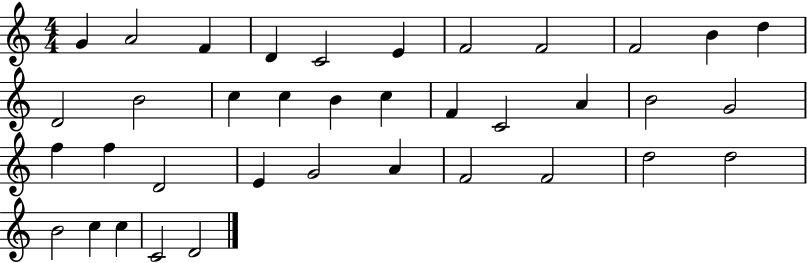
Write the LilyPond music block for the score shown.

{
  \clef treble
  \numericTimeSignature
  \time 4/4
  \key c \major
  g'4 a'2 f'4 | d'4 c'2 e'4 | f'2 f'2 | f'2 b'4 d''4 | \break d'2 b'2 | c''4 c''4 b'4 c''4 | f'4 c'2 a'4 | b'2 g'2 | \break f''4 f''4 d'2 | e'4 g'2 a'4 | f'2 f'2 | d''2 d''2 | \break b'2 c''4 c''4 | c'2 d'2 | \bar "|."
}